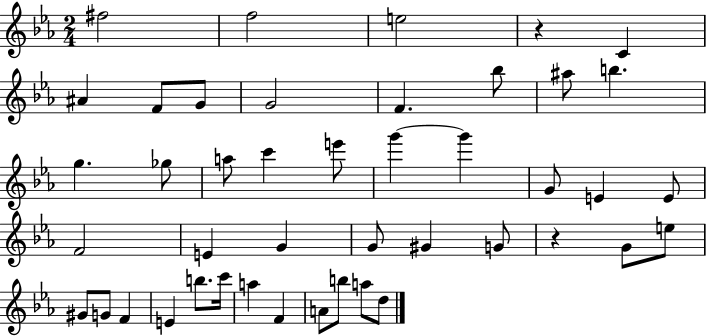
X:1
T:
M:2/4
L:1/8
K:Eb
^f4 | f4 | =e4 | z2 C2 |
^A2 F G | G4 | F3 b | ^a =b3 |
g3 _g | =a c'2 =e' | g'2- g'2 | G =E2 =E |
F4 | =E2 G2 | G ^G2 =G | z2 G =e |
^G =G F2 | =E2 =b3/2 c'/2 | =a2 F2 | =A =b =a d |]